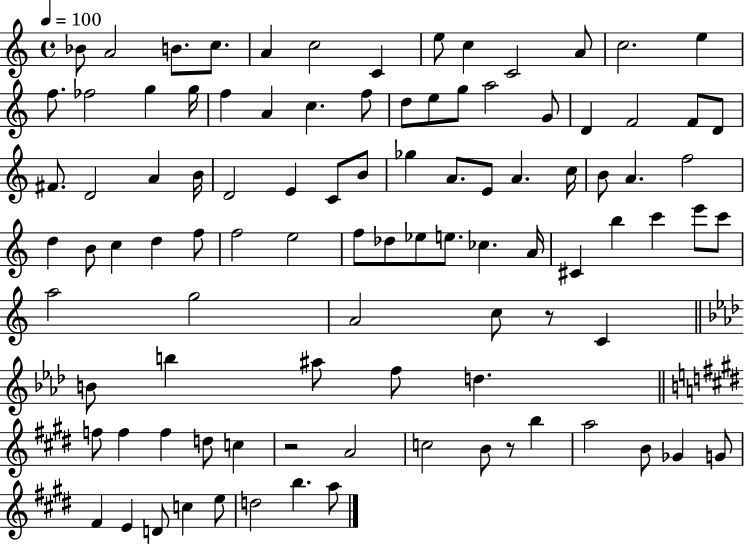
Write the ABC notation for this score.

X:1
T:
M:C
L:1/8
Q:1/4=100
K:C
_B A4 =B3/2 c3/2 | A2 c4 C2 | e c2 C4 A | c6 e2 |
f3/2 _f4 g2 g/2 | f2 A2 c3 f | d e g a4 G | D2 F4 F D |
^F3/2 D4 A2 B/2 | D4 E2 C B | _g2 A3/2 E A3 c/2 | B A3 f4 |
d2 B c2 d2 f | f4 e4 | f _d _e =e3/2 _c3 A/2 | ^C2 b2 =c'2 e' =c' |
a4 g4 | A4 c z C2 ||
K:Fm
=B =b2 ^a f =d3 ||
K:E
=f =f2 =f2 =d =c2 | z4 A4 | =c4 B z b2 | a4 B _G2 =G |
F2 E2 =D =c2 e | =d4 b3 a |]